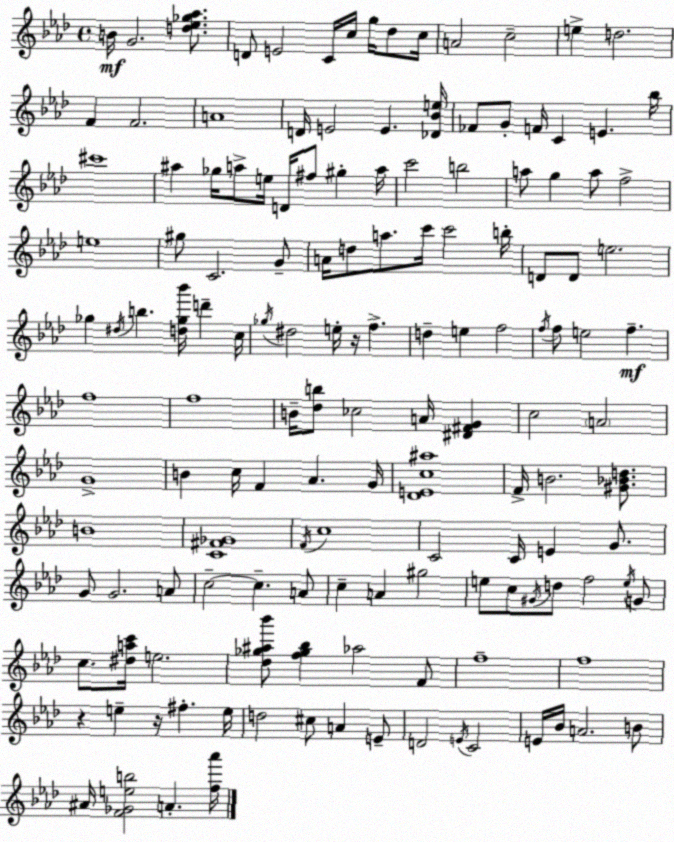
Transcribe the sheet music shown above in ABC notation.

X:1
T:
M:C
L:1/8
K:Fm
!mf!=B/2 G6 [=de_ga]3/2 | =D =E4 C/2 c/2 g/2 _d c/2 | =A4 !tenuto!c4 | !accent!=e2 =d6 |
F2 F6 | =A8 | =D/2 =E4 =E3 [_DB=e]/2 | _F .G =F/2 C2 =E3 b/2 |
^c'8 | ^a2 _g/2 !accent!=a =e/2 =D/2 ^f .^g2 =a/2 | c'4 =b4 | =a g2 =a !accent!f4 |
=e8 | ^g C6 !tenuto!=G | =A/2 =d =a3/2 c'/2 c'4 .=b/2 | =D =D =e6 |
_g2 {/^d/2} =b3 [=d_g_b']/2 !tenuto!=d'2 c/2 | {/_g/2} ^d4 .=e/2 z/2 !accent!f3 | !tenuto!=d2 =e2 f4 | {/f/2} f =e4 !mf!!tenuto!f3 |
f8 | f8 | !tenuto!=B/2 [d=b] _c4 =A/2 [^D^FG]2 | c4 =A4 |
!accent!G8 | =B2 c/2 F2 A3 G/2 | [D=Ec^a]8 | !accent!F/2 =B6 [^G_B=d]3/2 |
=B8 | [C^F_G]8 | {/F/2} c8 | C4 C/2 =E2 G3/2 |
G G6 =A | !tenuto!c4- !tenuto!c3 =A | !tenuto!c2 =A2 ^g4 | =e c {/^G/2} =d f4 {/=e/2} =G |
c3/2 [^d=ac']/2 =e6 | [d_g^ab'] [f_gb]2 _a4 F | !tenuto!f8 | f8 |
z2 !tenuto!=e2 z/2 .^f3 =e/2 | =d4 ^c =A2 !tenuto!=E | =D4 {/=E/2} C4 | =E/2 B/2 =A6 =B |
^A/2 [F_G=e=b]4 .=A3 [f_a']/2 |]